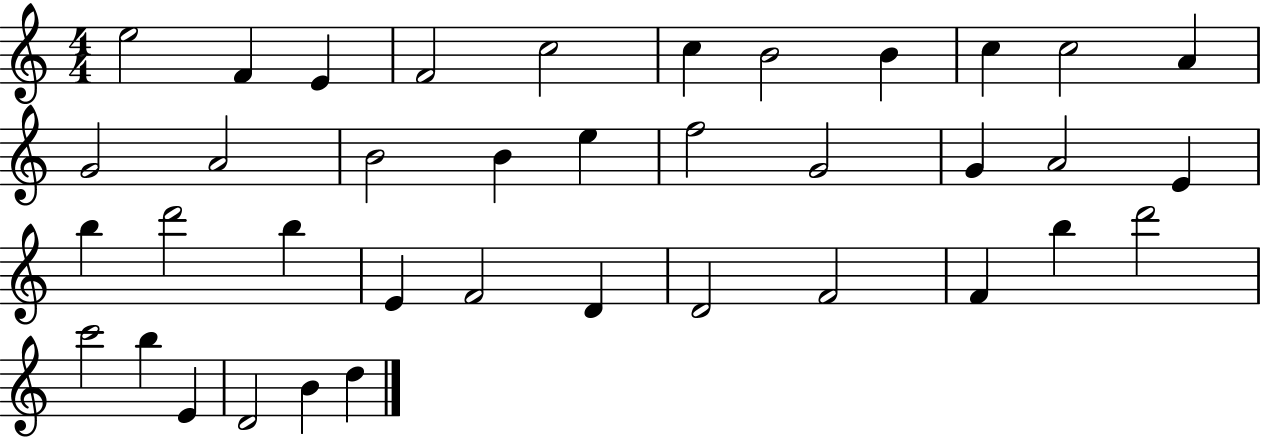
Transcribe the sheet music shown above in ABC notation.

X:1
T:
M:4/4
L:1/8
K:C
e4 F2 E2 | F4 c4 | c2 B4 B2 | c2 c4 A2 |
G4 A4 | B4 B2 e2 | f4 G4 | G2 A4 E2 |
b2 d'4 b2 | E2 F4 D2 | D4 F4 | F2 b2 d'4 |
c'4 b2 E2 | D4 B2 d2 |]